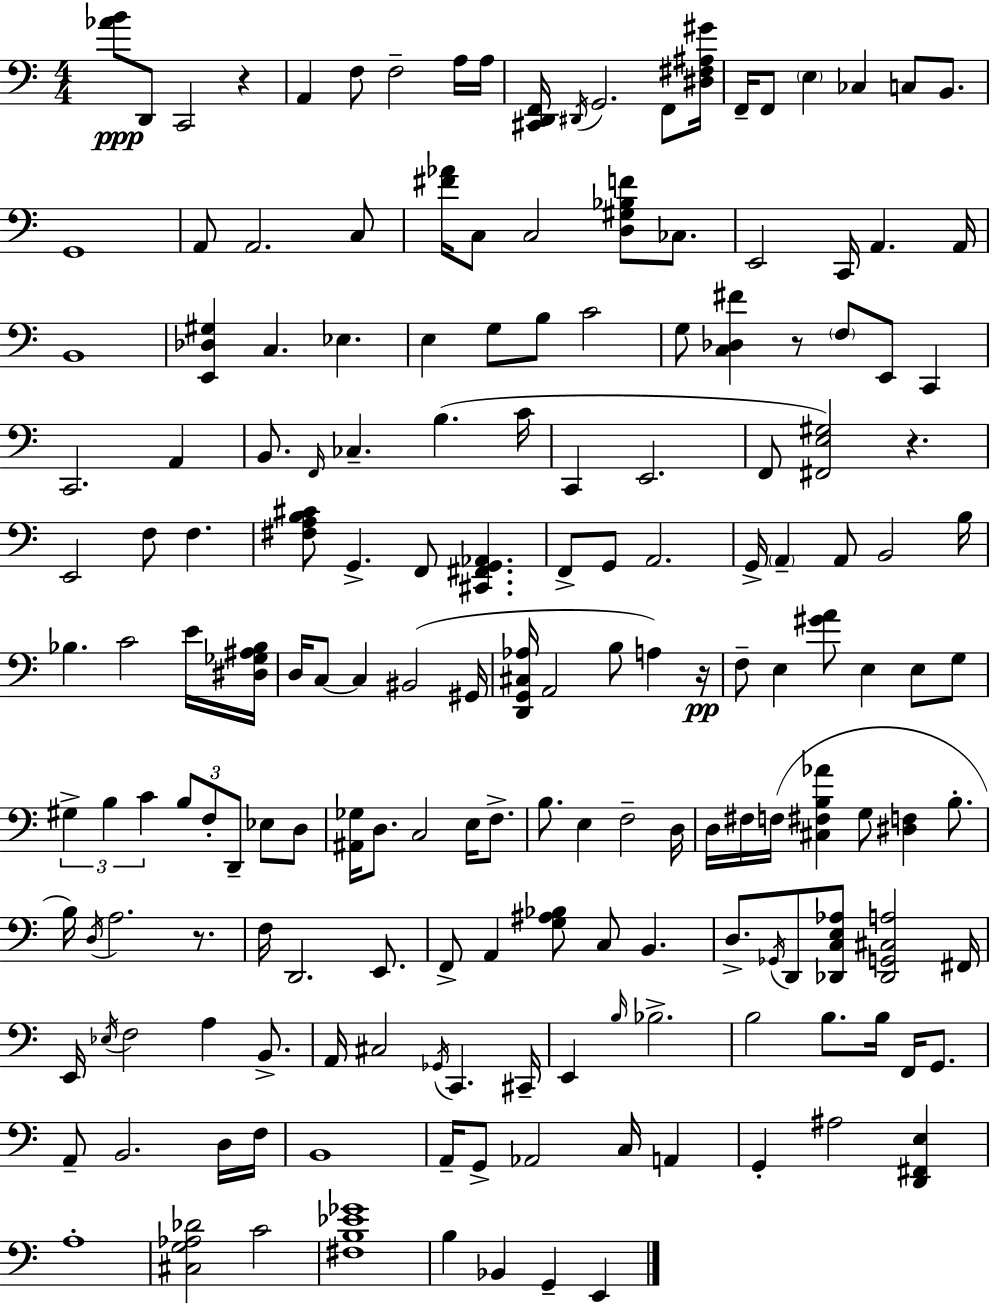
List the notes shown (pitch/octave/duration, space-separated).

[Ab4,B4]/e D2/e C2/h R/q A2/q F3/e F3/h A3/s A3/s [C#2,D2,F2]/s {D#2/s} G2/h. F2/e [D#3,F#3,A#3,G#4]/s F2/s F2/e E3/q Cb3/q C3/e B2/e. G2/w A2/e A2/h. C3/e [F#4,Ab4]/s C3/e C3/h [D3,G#3,Bb3,F4]/e Cb3/e. E2/h C2/s A2/q. A2/s B2/w [E2,Db3,G#3]/q C3/q. Eb3/q. E3/q G3/e B3/e C4/h G3/e [C3,Db3,F#4]/q R/e F3/e E2/e C2/q C2/h. A2/q B2/e. {F2/s} Cb3/q. B3/q. C4/s C2/q E2/h. F2/e [F#2,E3,G#3]/h R/q. E2/h F3/e F3/q. [F#3,A3,B3,C#4]/e G2/q. F2/e [C#2,F#2,G2,Ab2]/q. F2/e G2/e A2/h. G2/s A2/q A2/e B2/h B3/s Bb3/q. C4/h E4/s [D#3,Gb3,A#3,Bb3]/s D3/s C3/e C3/q B#2/h G#2/s [D2,G2,C#3,Ab3]/s A2/h B3/e A3/q R/s F3/e E3/q [G#4,A4]/e E3/q E3/e G3/e 3(G#3/q B3/q C4/q) 3(B3/e F3/e D2/e) Eb3/e D3/e [A#2,Gb3]/s D3/e. C3/h E3/s F3/e. B3/e. E3/q F3/h D3/s D3/s F#3/s F3/s [C#3,F#3,B3,Ab4]/q G3/e [D#3,F3]/q B3/e. B3/s {D3/s} A3/h. R/e. F3/s D2/h. E2/e. F2/e A2/q [G3,A#3,Bb3]/e C3/e B2/q. D3/e. {Gb2/s} D2/e [Db2,C3,E3,Ab3]/e [Db2,G2,C#3,A3]/h F#2/s E2/s {Eb3/s} F3/h A3/q B2/e. A2/s C#3/h {Gb2/s} C2/q. C#2/s E2/q {B3/s} Bb3/h. B3/h B3/e. B3/s F2/s G2/e. A2/e B2/h. D3/s F3/s B2/w A2/s G2/e Ab2/h C3/s A2/q G2/q A#3/h [D2,F#2,E3]/q A3/w [C#3,G3,Ab3,Db4]/h C4/h [F#3,B3,Eb4,Gb4]/w B3/q Bb2/q G2/q E2/q